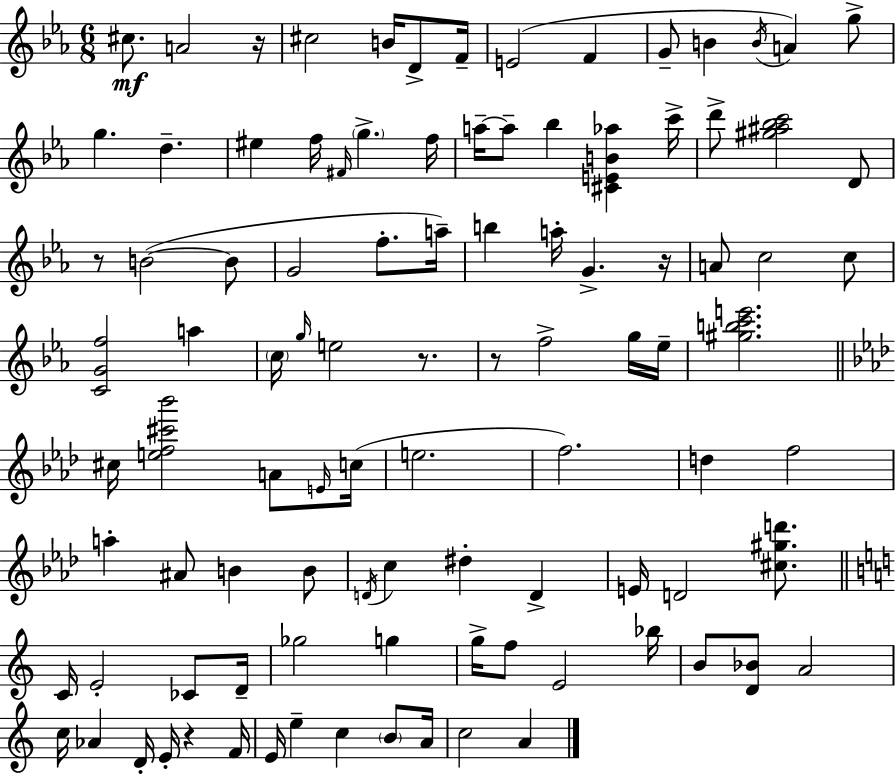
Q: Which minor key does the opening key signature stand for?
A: C minor